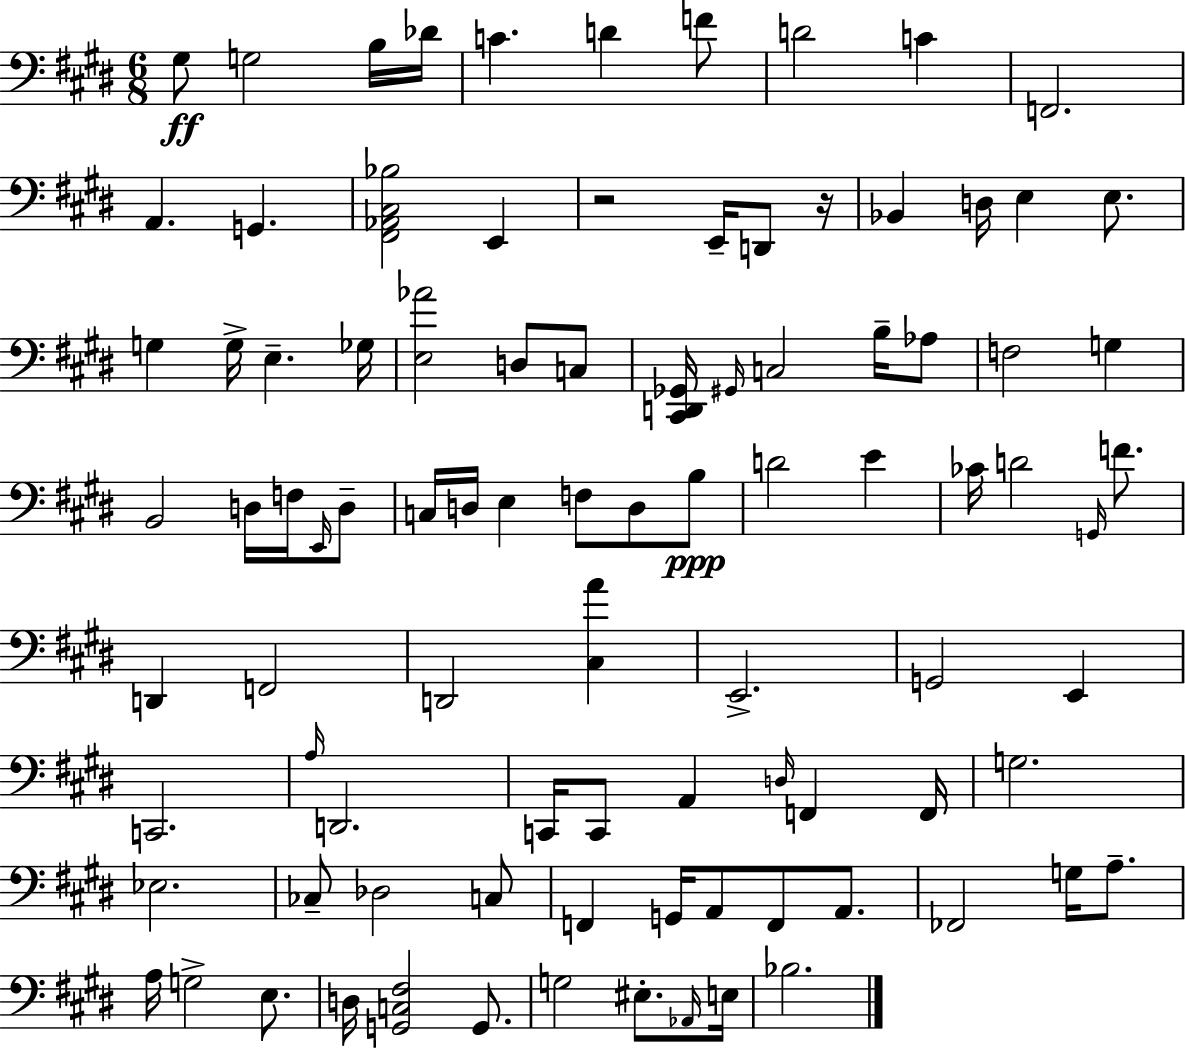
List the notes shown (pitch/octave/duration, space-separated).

G#3/e G3/h B3/s Db4/s C4/q. D4/q F4/e D4/h C4/q F2/h. A2/q. G2/q. [F#2,Ab2,C#3,Bb3]/h E2/q R/h E2/s D2/e R/s Bb2/q D3/s E3/q E3/e. G3/q G3/s E3/q. Gb3/s [E3,Ab4]/h D3/e C3/e [C#2,D2,Gb2]/s {G#2/s} C3/h B3/s Ab3/e F3/h G3/q B2/h D3/s F3/s {E2/s} D3/e C3/s D3/s E3/q F3/e D3/e B3/e D4/h E4/q Cb4/s D4/h {G2/s} F4/e. D2/q F2/h D2/h [C#3,A4]/q E2/h. G2/h E2/q C2/h. {A3/s} D2/h. C2/s C2/e A2/q {D3/s} F2/q F2/s G3/h. Eb3/h. Cb3/e Db3/h C3/e F2/q G2/s A2/e F2/e A2/e. Fb2/h G3/s A3/e. A3/s G3/h E3/e. D3/s [G2,C3,F#3]/h G2/e. G3/h E#3/e. {Ab2/s} E3/s Bb3/h.